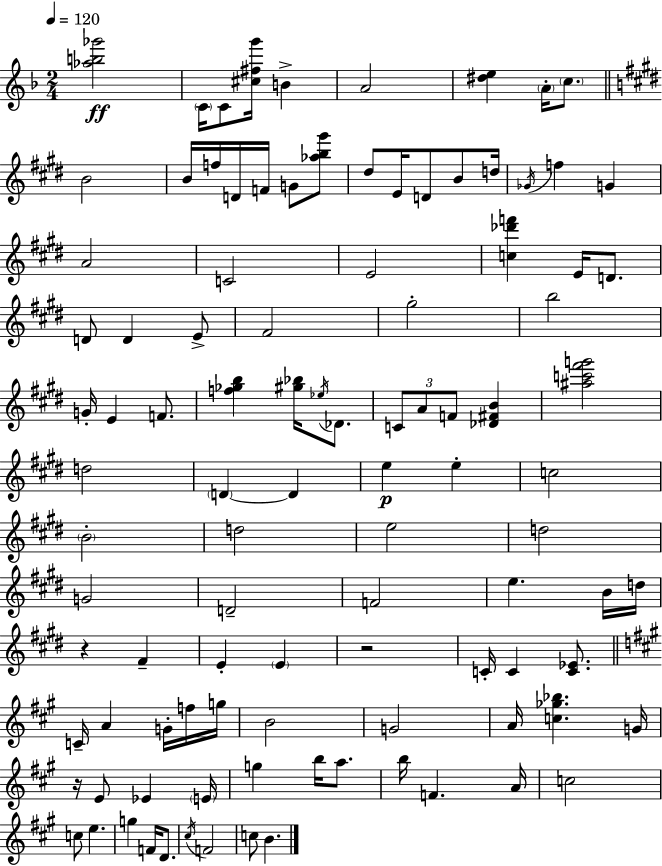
{
  \clef treble
  \numericTimeSignature
  \time 2/4
  \key f \major
  \tempo 4 = 120
  <aes'' b'' ges'''>2\ff | \parenthesize c'16 c'8 <cis'' fis'' g'''>16 b'4-> | a'2 | <dis'' e''>4 \parenthesize a'16-. \parenthesize c''8. | \break \bar "||" \break \key e \major b'2 | b'16 f''16 d'16 f'16 g'8 <aes'' b'' gis'''>8 | dis''8 e'16 d'8 b'8 d''16 | \acciaccatura { ges'16 } f''4 g'4 | \break a'2 | c'2 | e'2 | <c'' des''' f'''>4 e'16 d'8. | \break d'8 d'4 e'8-> | fis'2 | gis''2-. | b''2 | \break g'16-. e'4 f'8. | <f'' ges'' b''>4 <gis'' bes''>16 \acciaccatura { ees''16 } des'8. | \tuplet 3/2 { c'8 a'8 f'8 } <des' fis' b'>4 | <ais'' c''' fis''' g'''>2 | \break d''2 | \parenthesize d'4~ d'4 | e''4\p e''4-. | c''2 | \break \parenthesize b'2-. | d''2 | e''2 | d''2 | \break g'2 | d'2-- | f'2 | e''4. b'16 d''16 | \break r4 fis'4-- | e'4-. \parenthesize e'4 | r2 | c'16-. c'4 <c' ees'>8. | \break \bar "||" \break \key a \major c'16-- a'4 g'16-. f''16 g''16 | b'2 | g'2 | a'16 <c'' ges'' bes''>4. g'16 | \break r16 e'8 ees'4 \parenthesize e'16 | g''4 b''16 a''8. | b''16 f'4. a'16 | c''2 | \break c''8 e''4. | g''4 f'16 d'8. | \acciaccatura { cis''16 } f'2 | c''8 b'4. | \break \bar "|."
}